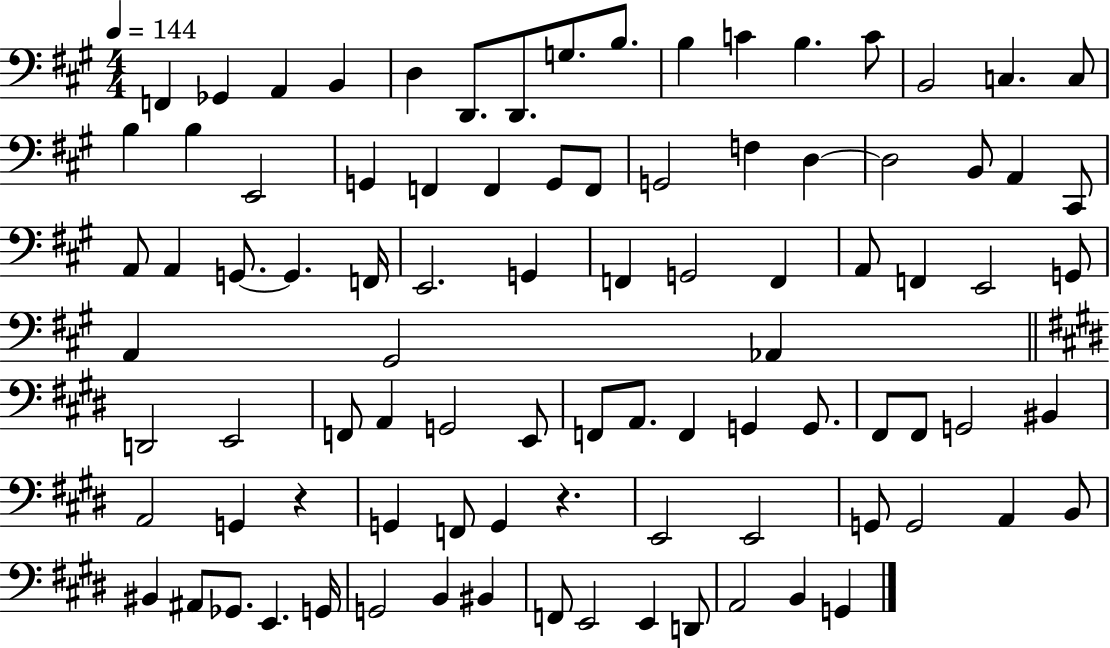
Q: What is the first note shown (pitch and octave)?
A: F2